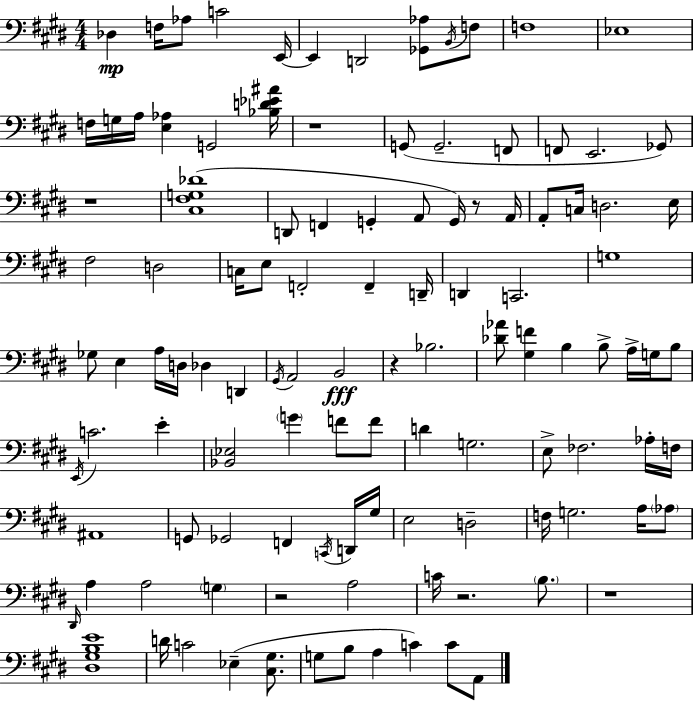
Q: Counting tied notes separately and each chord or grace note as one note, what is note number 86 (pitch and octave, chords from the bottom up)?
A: G3